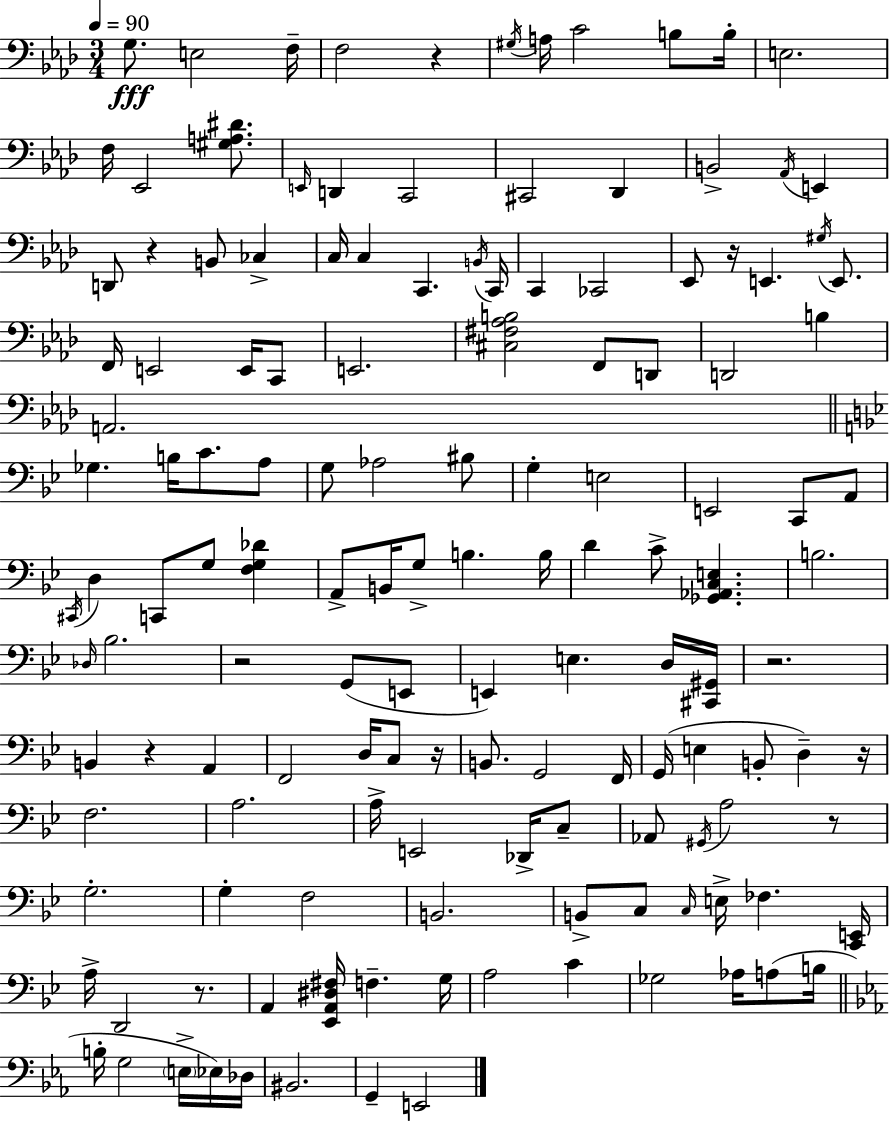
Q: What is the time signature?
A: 3/4